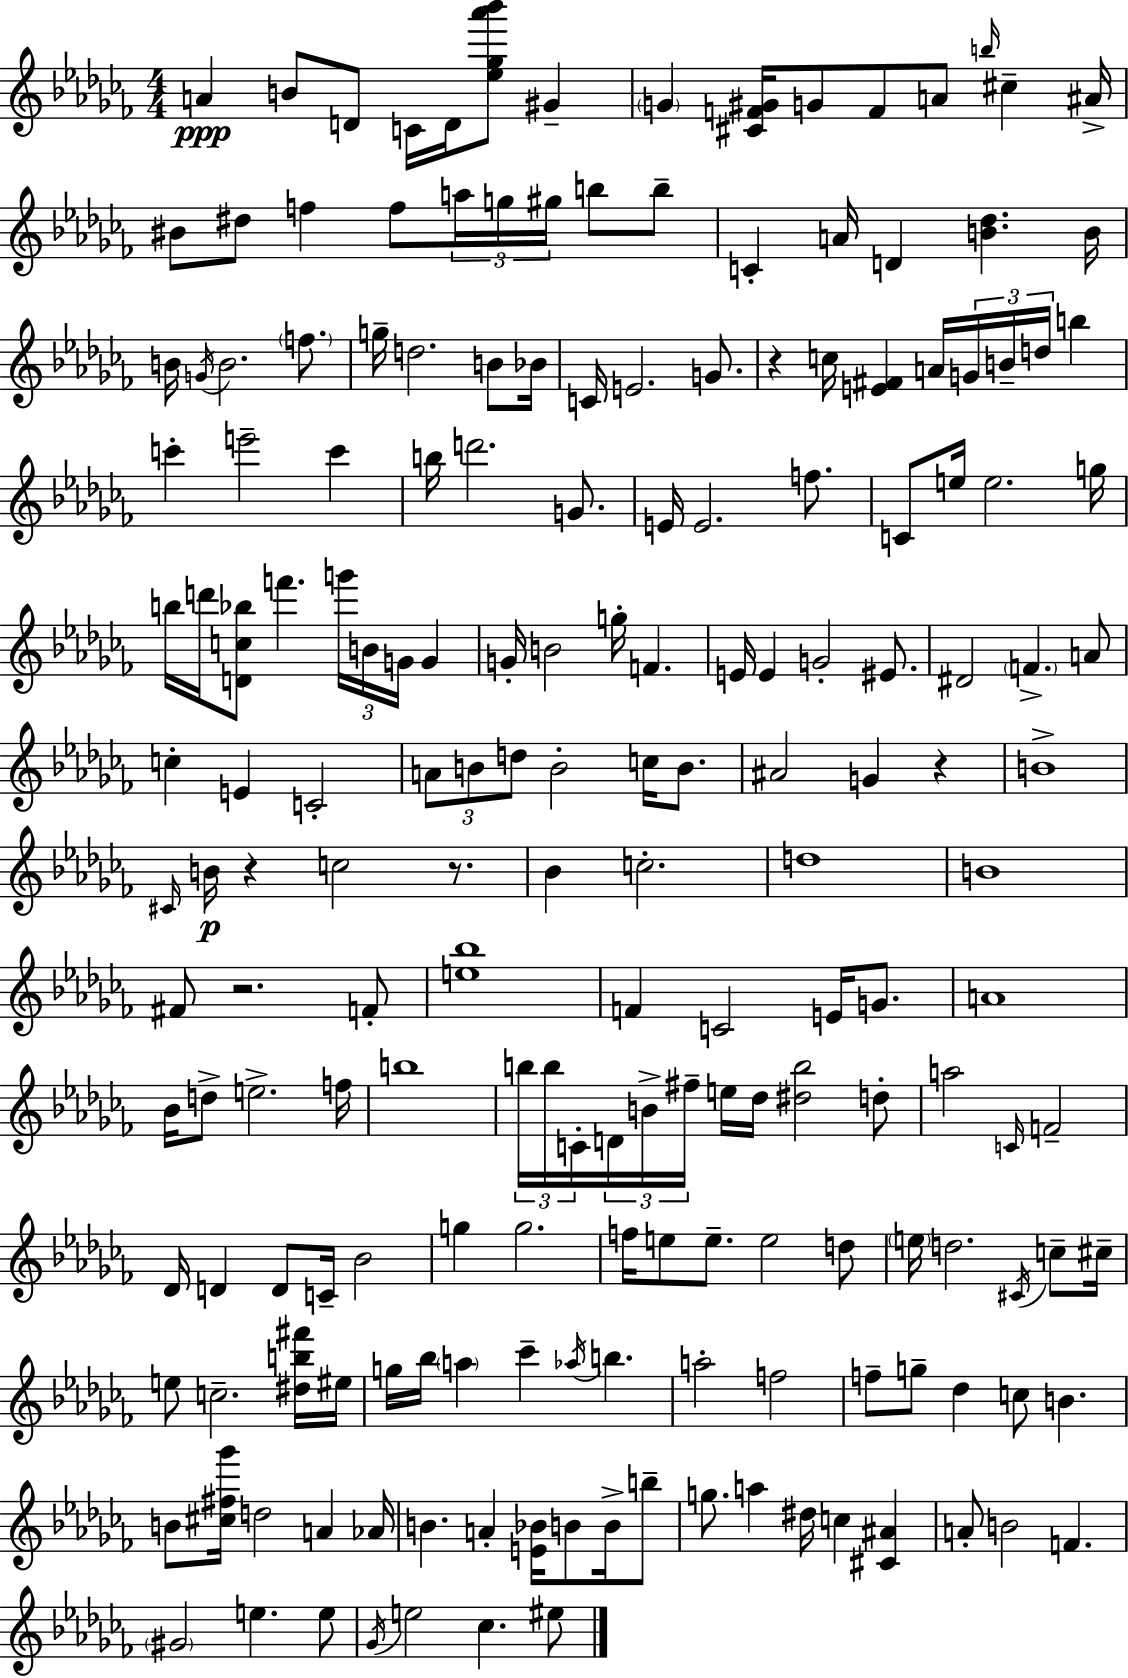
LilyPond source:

{
  \clef treble
  \numericTimeSignature
  \time 4/4
  \key aes \minor
  a'4\ppp b'8 d'8 c'16 d'16 <ees'' ges'' aes''' bes'''>8 gis'4-- | \parenthesize g'4 <cis' f' gis'>16 g'8 f'8 a'8 \grace { b''16 } cis''4-- ais'16-> | bis'8 dis''8 f''4 f''8 \tuplet 3/2 { a''16 g''16 gis''16 } b''8 b''8-- | c'4-. a'16 d'4 <b' des''>4. b'16 | \break b'16 \acciaccatura { g'16 } b'2. \parenthesize f''8. | g''16-- d''2. b'8 bes'16 | c'16 e'2. g'8. | r4 c''16 <e' fis'>4 a'16 \tuplet 3/2 { g'16 b'16-- d''16 } b''4 | \break c'''4-. e'''2-- c'''4 | b''16 d'''2. g'8. | e'16 e'2. f''8. | c'8 e''16 e''2. g''16 | \break b''16 d'''16 <d' c'' bes''>8 f'''4. \tuplet 3/2 { g'''16 b'16 g'16 } g'4 | g'16-. b'2 g''16-. f'4. | e'16 e'4 g'2-. eis'8. | dis'2 \parenthesize f'4.-> a'8 | \break c''4-. e'4 c'2-. | \tuplet 3/2 { a'8 b'8 d''8 } b'2-. c''16 b'8. | ais'2 g'4 r4 | b'1-> | \break \grace { cis'16 } b'16\p r4 c''2 r8. | bes'4 c''2.-. | d''1 | b'1 | \break fis'8 r2. f'8-. | <e'' bes''>1 | f'4 c'2 e'16 g'8. | a'1 | \break bes'16 d''8-> e''2.-> f''16 | b''1 | \tuplet 3/2 { b''16 b''16 c'16-. } \tuplet 3/2 { d'16 b'16-> fis''16-- } e''16 des''16 <dis'' b''>2 d''8-. | a''2 \grace { c'16 } f'2-- | \break des'16 d'4 d'8 c'16-- bes'2 | g''4 g''2. | f''16 e''8 e''8.-- e''2 d''8 | \parenthesize e''16 d''2. \acciaccatura { cis'16 } c''8-- cis''16-- | \break e''8 c''2.-- <dis'' b'' fis'''>16 eis''16 | g''16 bes''16 \parenthesize a''4 ces'''4-- \acciaccatura { aes''16 } b''4. | a''2-. f''2 | f''8-- g''8-- des''4 c''8 b'4. | \break b'8 <cis'' fis'' ges'''>16 d''2 a'4 aes'16 | b'4. a'4-. <e' bes'>16 b'8 b'16-> b''8-- | g''8. a''4 dis''16 c''4 <cis' ais'>4 | a'8-. b'2 f'4. | \break \parenthesize gis'2 e''4. e''8 | \acciaccatura { ges'16 } e''2 ces''4. eis''8 | \bar "|."
}